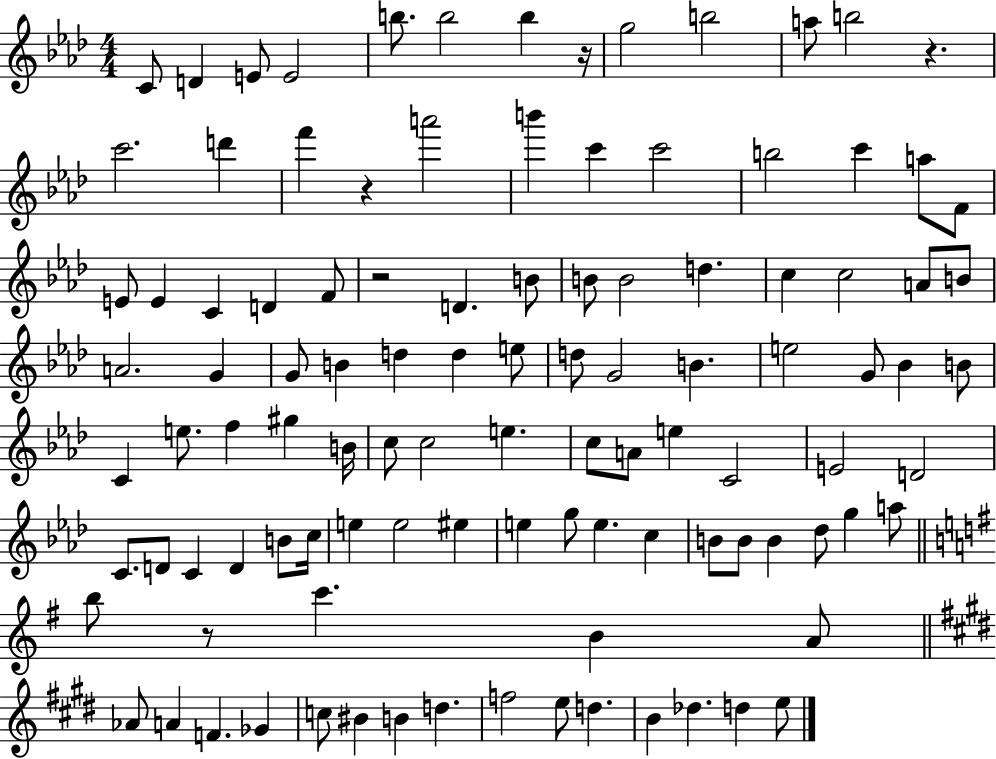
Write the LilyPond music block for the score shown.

{
  \clef treble
  \numericTimeSignature
  \time 4/4
  \key aes \major
  c'8 d'4 e'8 e'2 | b''8. b''2 b''4 r16 | g''2 b''2 | a''8 b''2 r4. | \break c'''2. d'''4 | f'''4 r4 a'''2 | b'''4 c'''4 c'''2 | b''2 c'''4 a''8 f'8 | \break e'8 e'4 c'4 d'4 f'8 | r2 d'4. b'8 | b'8 b'2 d''4. | c''4 c''2 a'8 b'8 | \break a'2. g'4 | g'8 b'4 d''4 d''4 e''8 | d''8 g'2 b'4. | e''2 g'8 bes'4 b'8 | \break c'4 e''8. f''4 gis''4 b'16 | c''8 c''2 e''4. | c''8 a'8 e''4 c'2 | e'2 d'2 | \break c'8. d'8 c'4 d'4 b'8 c''16 | e''4 e''2 eis''4 | e''4 g''8 e''4. c''4 | b'8 b'8 b'4 des''8 g''4 a''8 | \break \bar "||" \break \key e \minor b''8 r8 c'''4. b'4 a'8 | \bar "||" \break \key e \major aes'8 a'4 f'4. ges'4 | c''8 bis'4 b'4 d''4. | f''2 e''8 d''4. | b'4 des''4. d''4 e''8 | \break \bar "|."
}